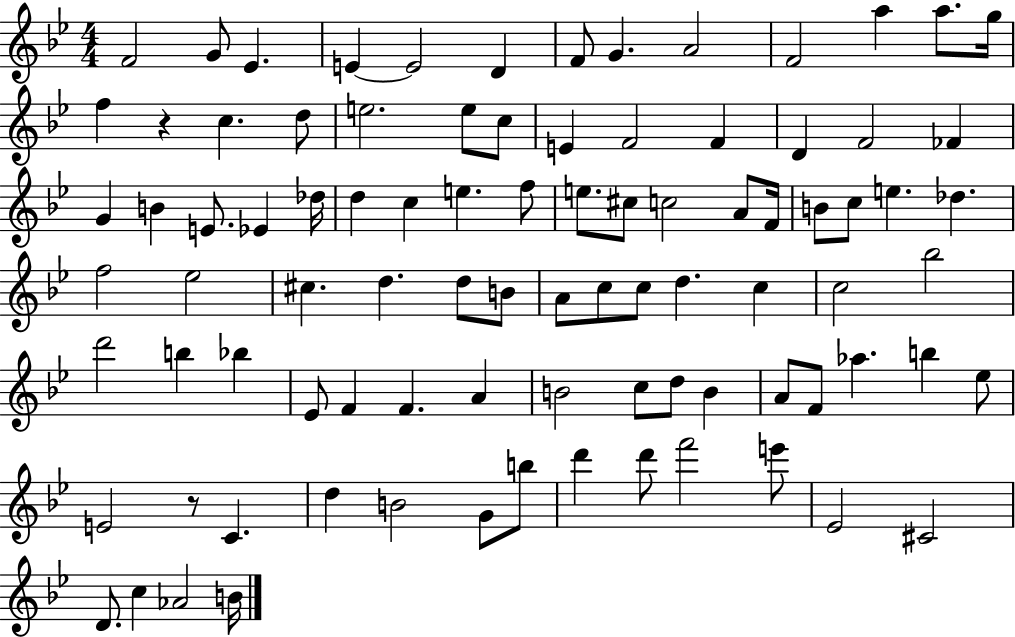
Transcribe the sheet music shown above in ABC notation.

X:1
T:
M:4/4
L:1/8
K:Bb
F4 G E3 | =E2- =E4 D2 | F G3 A4 | F4 a2 a3/2 g/2 |
f2 z2 c3 d | =e6 =e c | =E2 F4 F2 | D2 F4 _F2 |
G2 =B2 =E3/2 _E2 _d/2 | d2 c2 =e3 f | =e3/2 ^c =c4 A F/2 | =B c =e3 _d3 |
f4 e4 | ^c3 d3 d =B | A c c d3 c2 | c4 b4 |
d'4 =b2 _b2 | E F2 F3 A2 | =B4 c d =B2 | A F _a3 =b2 e |
=E4 z C3 | d2 =B4 G =b | d'2 d' f'4 =e' | E4 ^C4 |
D3/2 c2 _A4 =B/2 |]